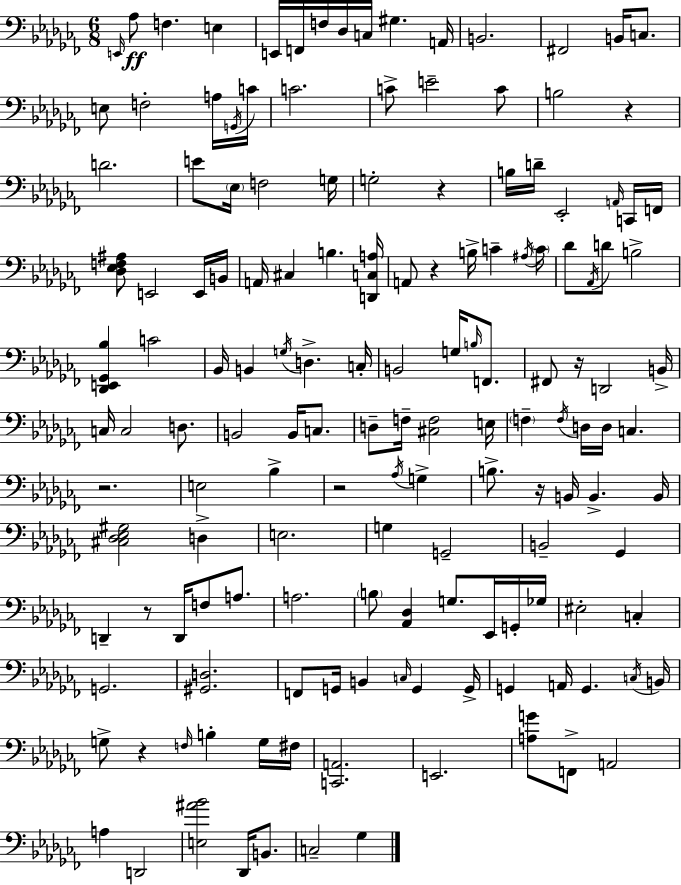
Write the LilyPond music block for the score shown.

{
  \clef bass
  \numericTimeSignature
  \time 6/8
  \key aes \minor
  \grace { e,16 }\ff aes8 f4. e4 | e,16 f,16 f16 des16 c16 gis4. a,16 | b,2. | fis,2 b,16 c8. | \break e8 f2-. a16 \acciaccatura { g,16 } c'16 | c'2. | c'8-> e'2-- c'8 | b2 r4 | \break d'2. | e'8 \parenthesize ees16 f2 g16 | g2-. r4 | b16 d'16-- ees,2-. \grace { a,16 } c,16 f,16 | \break <des ees f ais>8 e,2 e,16 b,16 | a,16 cis4 b4. <d, c a>16 | a,8 r4 b16-> c'4-- \acciaccatura { ais16 } \parenthesize c'16 | des'8 \acciaccatura { aes,16 } d'8 b2-> | \break <des, e, ges, bes>4 c'2 | bes,16 b,4 \acciaccatura { g16 } d4.-> c16-. | b,2 g16 \grace { b16 } f,8. | fis,8 r16 d,2 b,16-> | \break c16 c2 d8. | b,2 b,16 c8. | d8-- f16-- <cis f>2 e16 | \parenthesize f4-- \acciaccatura { f16 } d16 d16 c4. | \break r2. | e2 bes4-> | r2 \acciaccatura { aes16 } g4-> | b8.-> r16 b,16 b,4.-> b,16 | \break <cis des ees gis>2 d4-> | e2. | g4 g,2-- | b,2-- ges,4 | \break d,4-- r8 d,16 f8 a8. | a2. | \parenthesize b8 <aes, des>4 g8. ees,16 g,16-. ges16 | eis2-. c4-. | \break g,2. | <gis, d>2. | f,8 g,16 b,4 \grace { c16 } g,4 g,16-> | g,4 a,16 g,4. \acciaccatura { c16 } b,16 | \break g8-> r4 \grace { f16 } b4-. g16 fis16 | <c, a,>2. | e,2. | <a g'>8 f,8-> a,2 | \break a4 d,2 | <e ais' bes'>2 des,16 b,8. | c2-- ges4 | \bar "|."
}